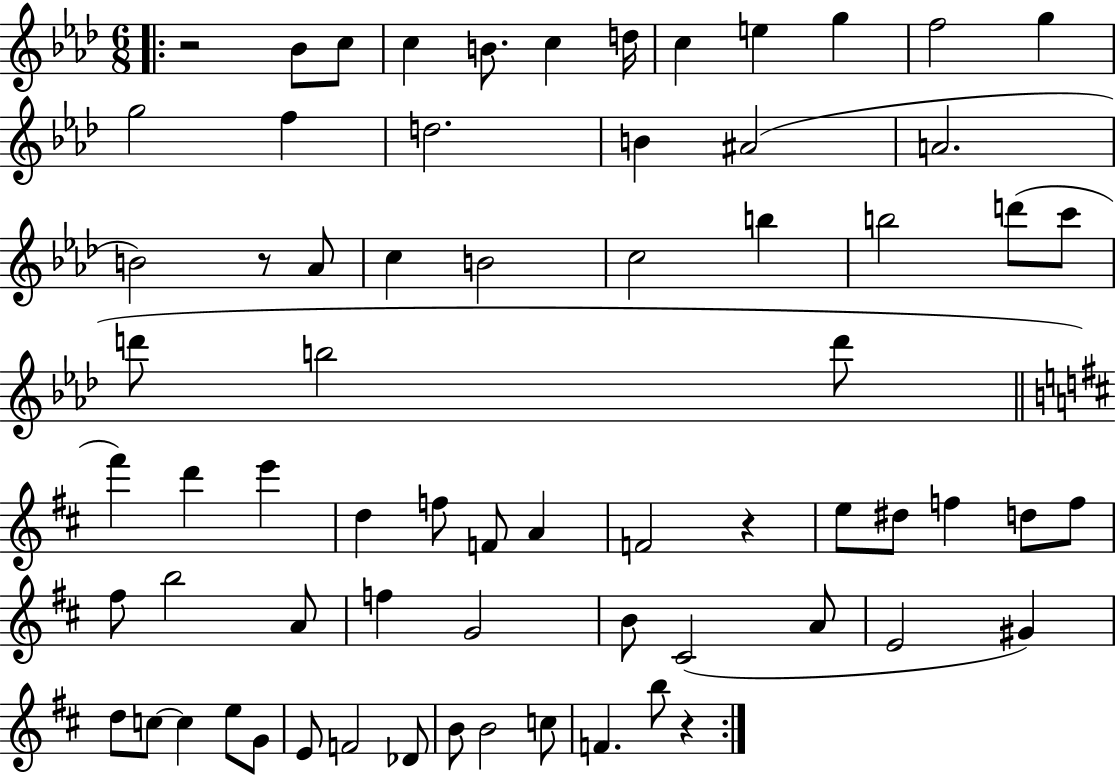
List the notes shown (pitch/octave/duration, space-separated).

R/h Bb4/e C5/e C5/q B4/e. C5/q D5/s C5/q E5/q G5/q F5/h G5/q G5/h F5/q D5/h. B4/q A#4/h A4/h. B4/h R/e Ab4/e C5/q B4/h C5/h B5/q B5/h D6/e C6/e D6/e B5/h D6/e F#6/q D6/q E6/q D5/q F5/e F4/e A4/q F4/h R/q E5/e D#5/e F5/q D5/e F5/e F#5/e B5/h A4/e F5/q G4/h B4/e C#4/h A4/e E4/h G#4/q D5/e C5/e C5/q E5/e G4/e E4/e F4/h Db4/e B4/e B4/h C5/e F4/q. B5/e R/q